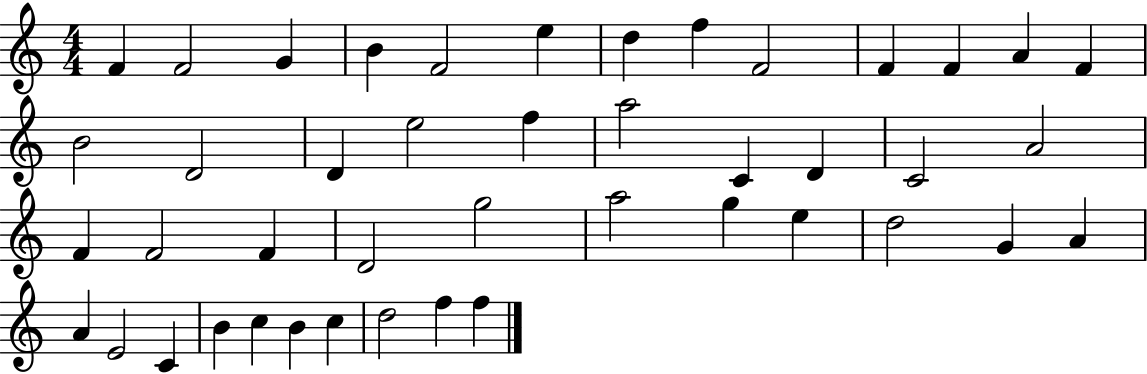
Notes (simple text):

F4/q F4/h G4/q B4/q F4/h E5/q D5/q F5/q F4/h F4/q F4/q A4/q F4/q B4/h D4/h D4/q E5/h F5/q A5/h C4/q D4/q C4/h A4/h F4/q F4/h F4/q D4/h G5/h A5/h G5/q E5/q D5/h G4/q A4/q A4/q E4/h C4/q B4/q C5/q B4/q C5/q D5/h F5/q F5/q